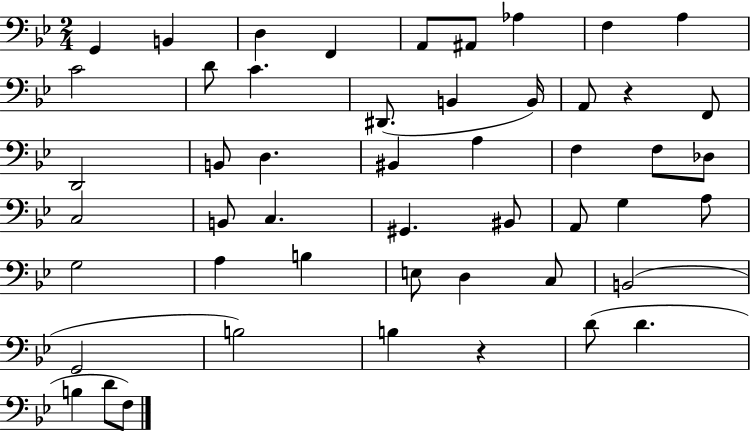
{
  \clef bass
  \numericTimeSignature
  \time 2/4
  \key bes \major
  g,4 b,4 | d4 f,4 | a,8 ais,8 aes4 | f4 a4 | \break c'2 | d'8 c'4. | dis,8.( b,4 b,16) | a,8 r4 f,8 | \break d,2 | b,8 d4. | bis,4 a4 | f4 f8 des8 | \break c2 | b,8 c4. | gis,4. bis,8 | a,8 g4 a8 | \break g2 | a4 b4 | e8 d4 c8 | b,2( | \break g,2 | b2) | b4 r4 | d'8( d'4. | \break b4 d'8 f8) | \bar "|."
}